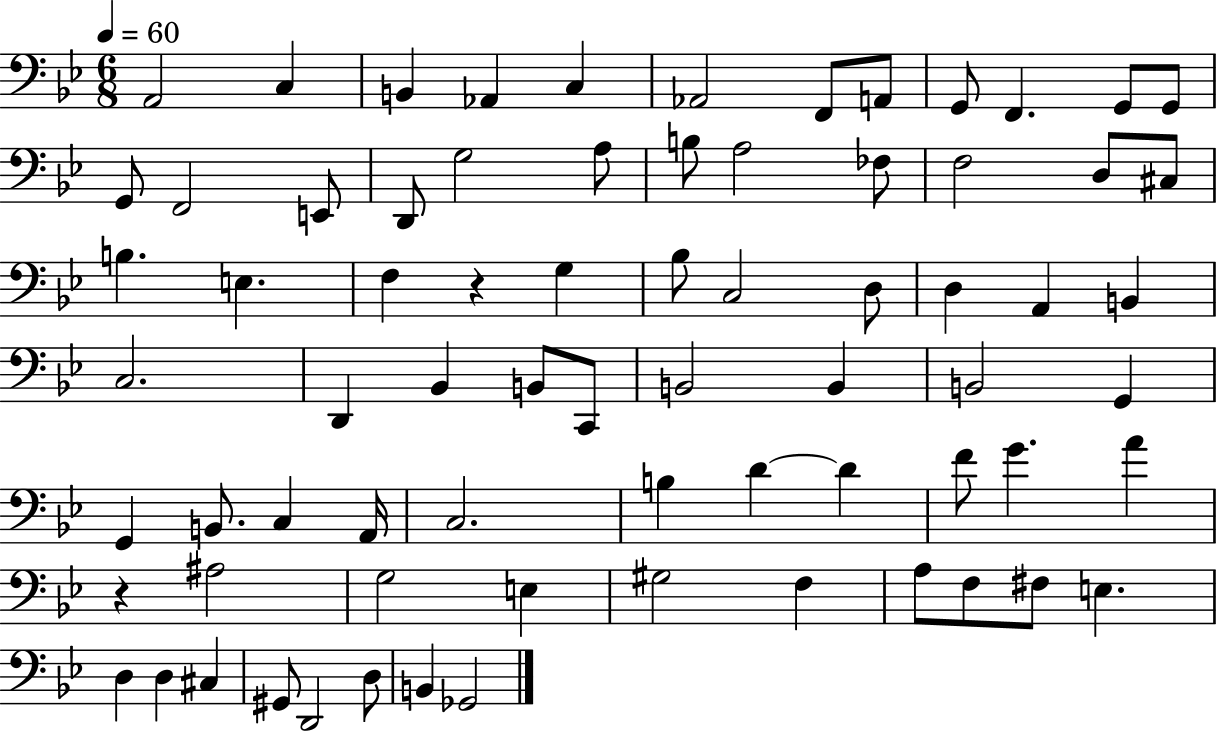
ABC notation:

X:1
T:
M:6/8
L:1/8
Q:1/4=60
K:Bb clef=bass
A,,4 C,2 | =B,,2 _A,,2 C,2 | _A,,4 F,, =A,, | G,, F,,3 G,, G,, |
G,, F,,4 =E,, | D,, G,4 A, | =B, A,4 _F, | F,4 D, ^C, |
=B,3 =E,3 | F,2 z2 G,2 | B, C,4 D, | D,2 A,,2 =B,,2 |
C,6 | D,,2 B,,2 =B,, C,, | =B,,4 =B,,2 | =B,,4 G,,2 |
G,,2 =B,,3/2 C,2 A,,/2 | C,6 | =B,2 D2- D2 | F G3 A2 |
z2 ^A,4 | G,4 =E,2 | ^G,4 F,2 | A, F, ^F, =E,3 |
D,2 D,2 ^C,2 | ^G,, D,,4 D, | =B,,2 _G,,4 |]